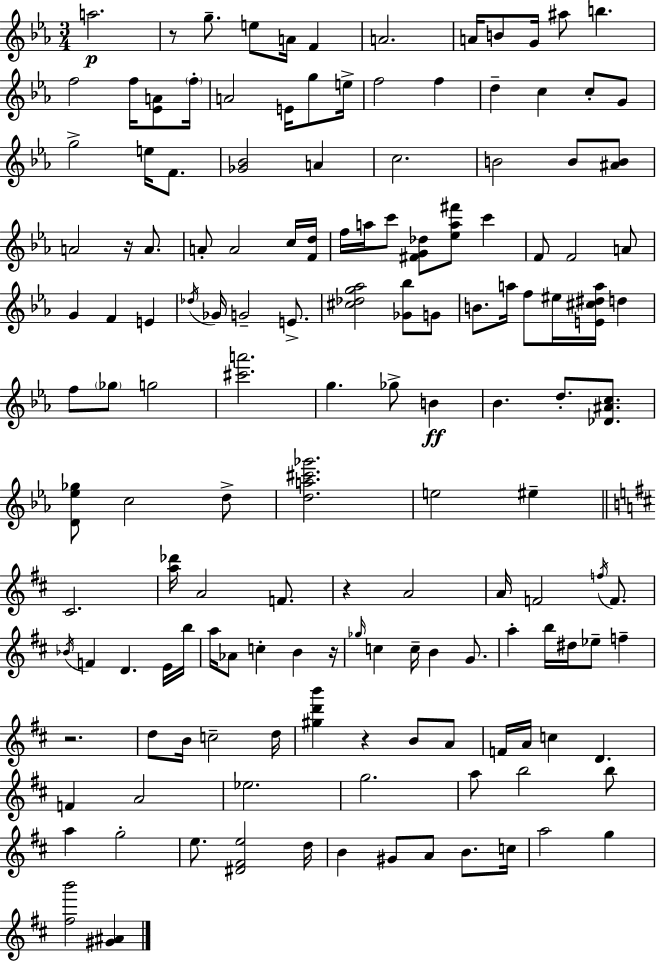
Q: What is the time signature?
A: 3/4